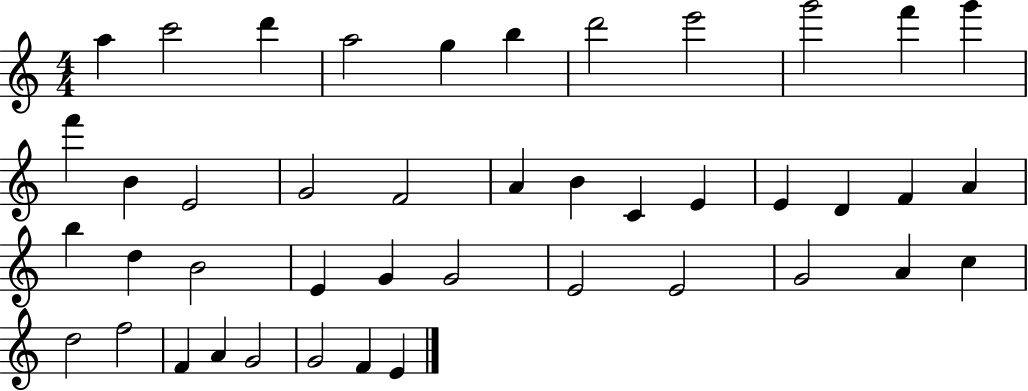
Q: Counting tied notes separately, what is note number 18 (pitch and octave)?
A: B4